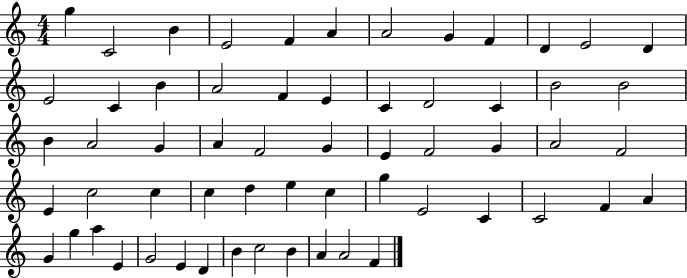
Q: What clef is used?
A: treble